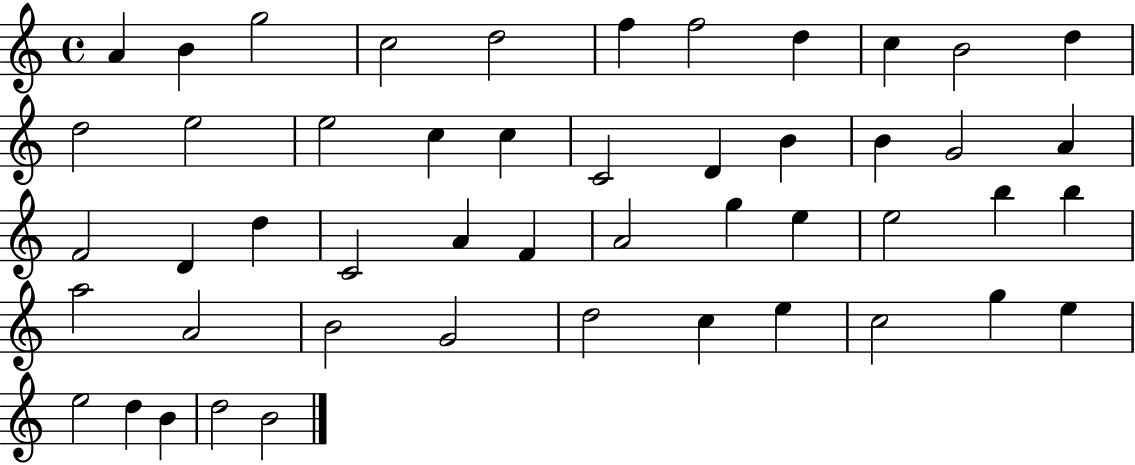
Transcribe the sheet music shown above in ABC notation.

X:1
T:
M:C
L:1/8
K:C
A2 B2 g4 | c4 d4 | f2 f4 d2 | c2 B4 d2 |
d4 e4 | e4 c2 c2 | C4 D2 B2 | B2 G4 A2 |
F4 D2 d2 | C4 A2 F2 | A4 g2 e2 | e4 b2 b2 |
a4 A4 | B4 G4 | d4 c2 e2 | c4 g2 e2 |
e4 d2 B2 | d4 B4 |]